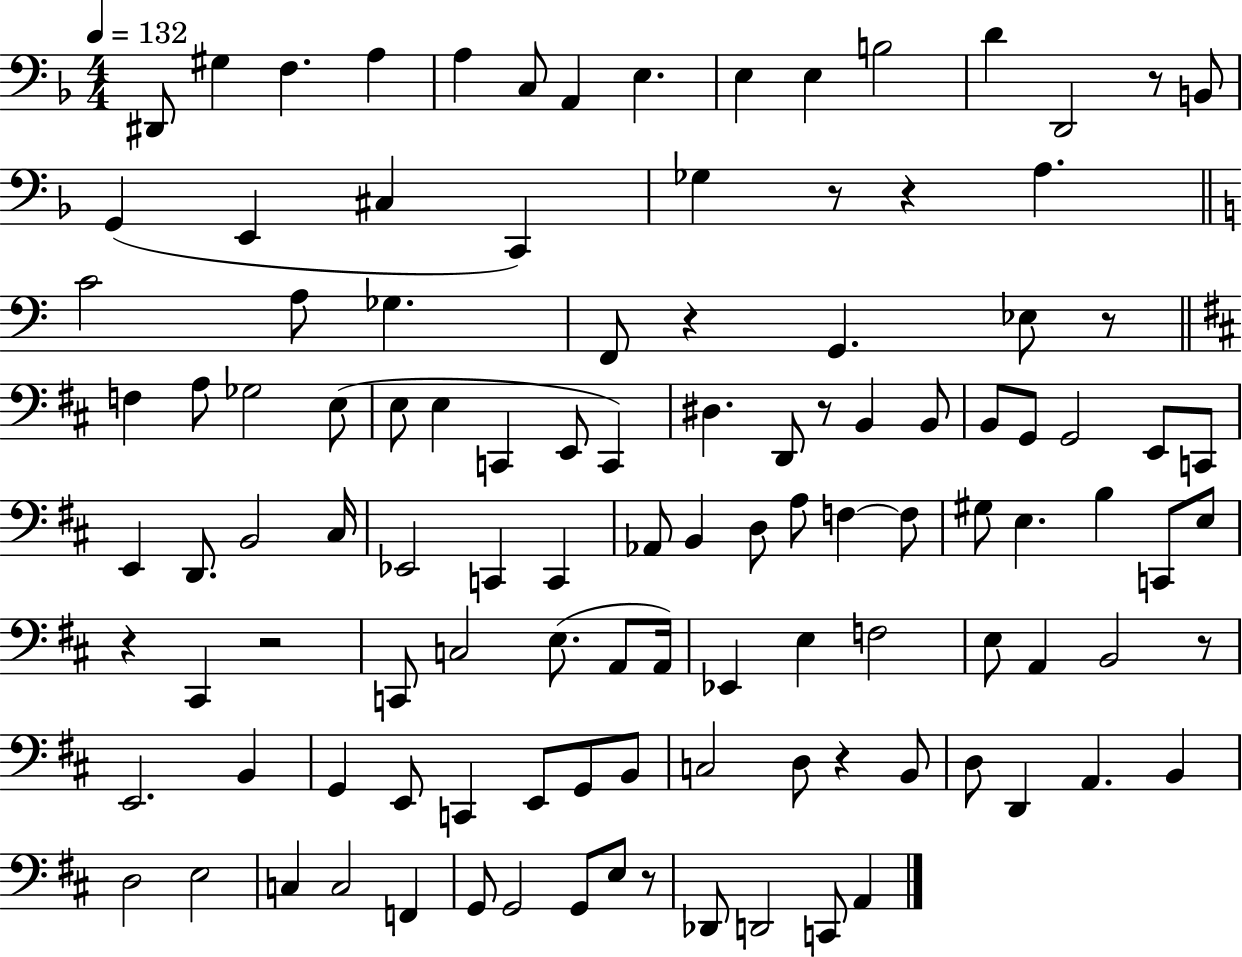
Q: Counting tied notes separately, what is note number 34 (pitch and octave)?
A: E2